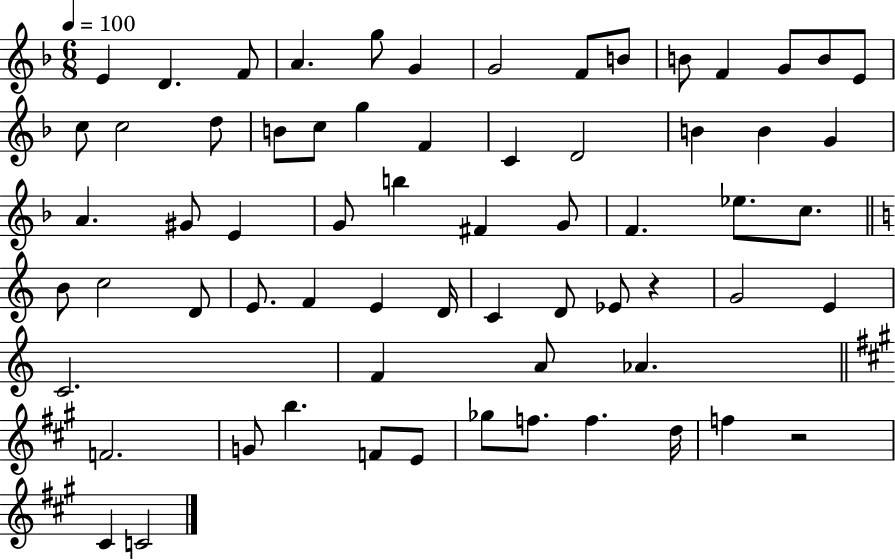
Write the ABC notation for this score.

X:1
T:
M:6/8
L:1/8
Q:1/4=100
K:F
E2 D3 F | A3 g G2 | G4 F =B | =B F2 G =B E |
c c4 d | =B c g2 F2 | C2 D4 | =B2 =B2 G2 |
A3 ^G E2 | G =b2 ^F2 G | F3 _e3/2 c3/2 ||
K:C
B c4 D | E3/2 F2 E2 D/2 | C2 D _E z2 | G4 E2 |
C6 | F2 A _A3 ||
K:A
=F6 | =G b3 =F E | _g =f3/2 =f3 d/2 | =f2 z4 |
C2 =C4 |]